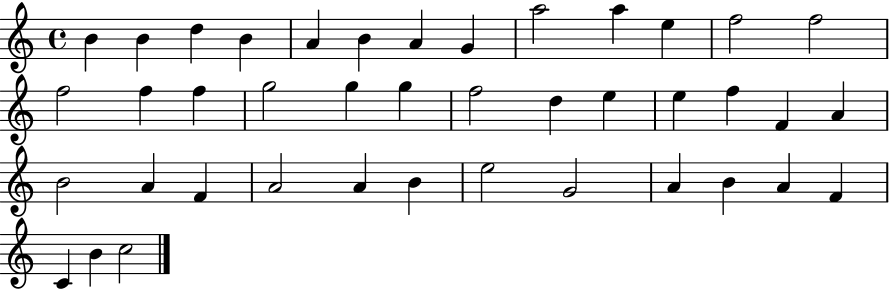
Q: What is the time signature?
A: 4/4